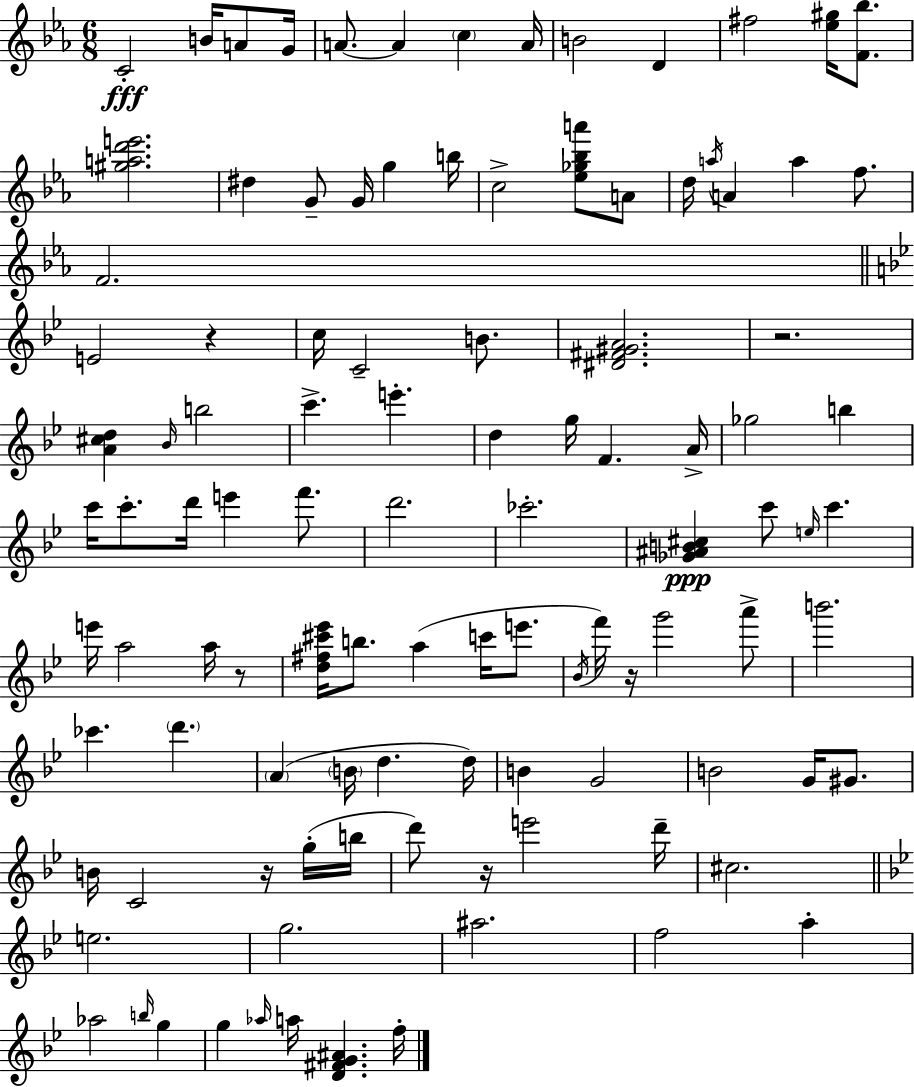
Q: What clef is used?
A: treble